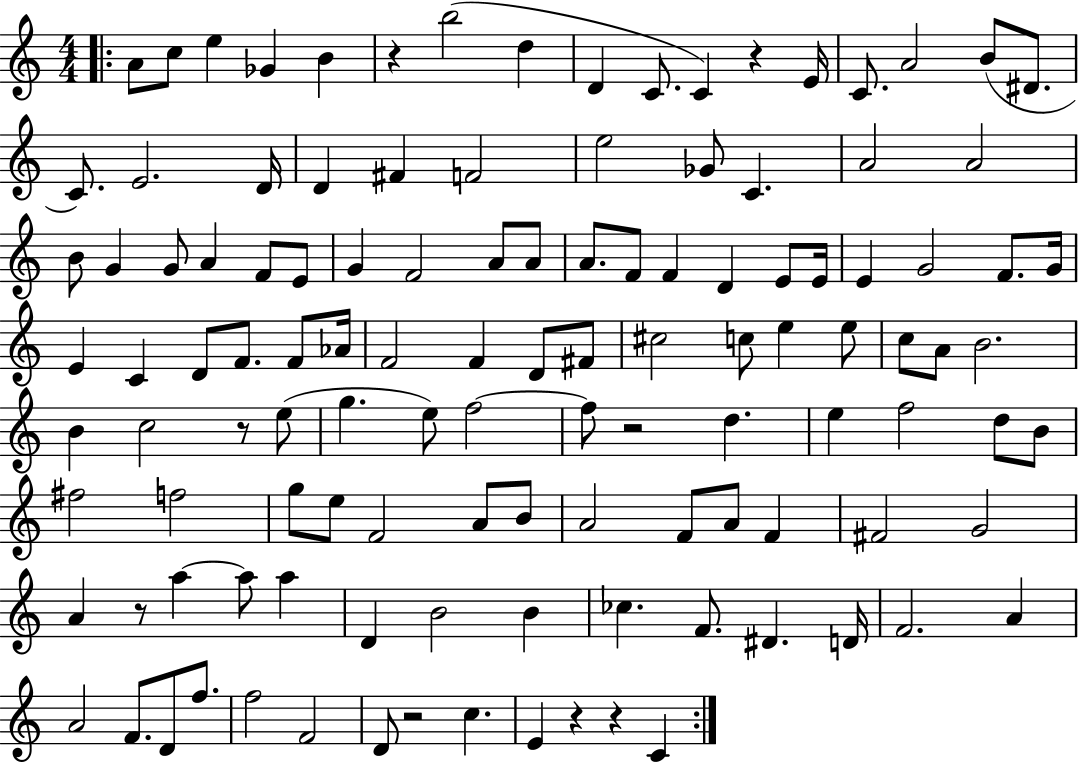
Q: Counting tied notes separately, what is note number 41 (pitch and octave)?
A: E4